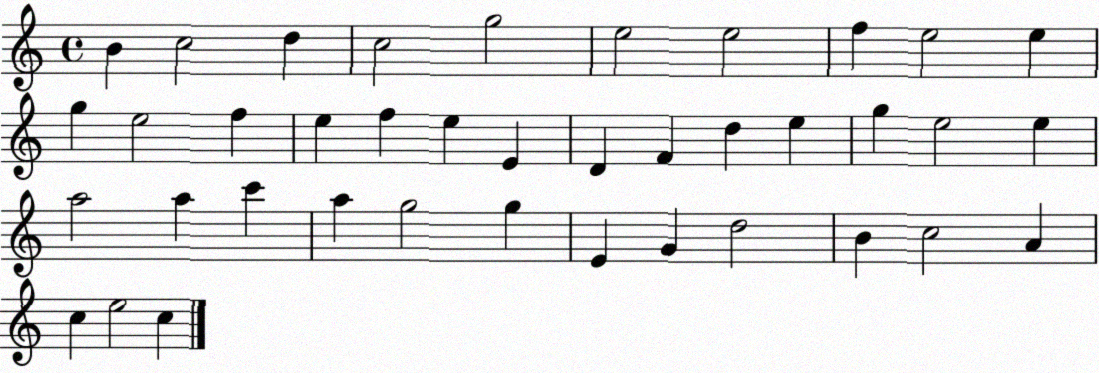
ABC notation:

X:1
T:
M:C
L:1/8
K:C
B2 c4 d2 | c4 g4 | e4 e4 | f2 e4 e2 |
g2 e4 f2 | e2 f2 e2 E2 | D2 F2 d2 e2 | g2 e4 e2 |
a4 a2 c'2 | a2 g4 g2 | E2 G2 d4 | B2 c4 A2 |
c2 e4 c2 |]